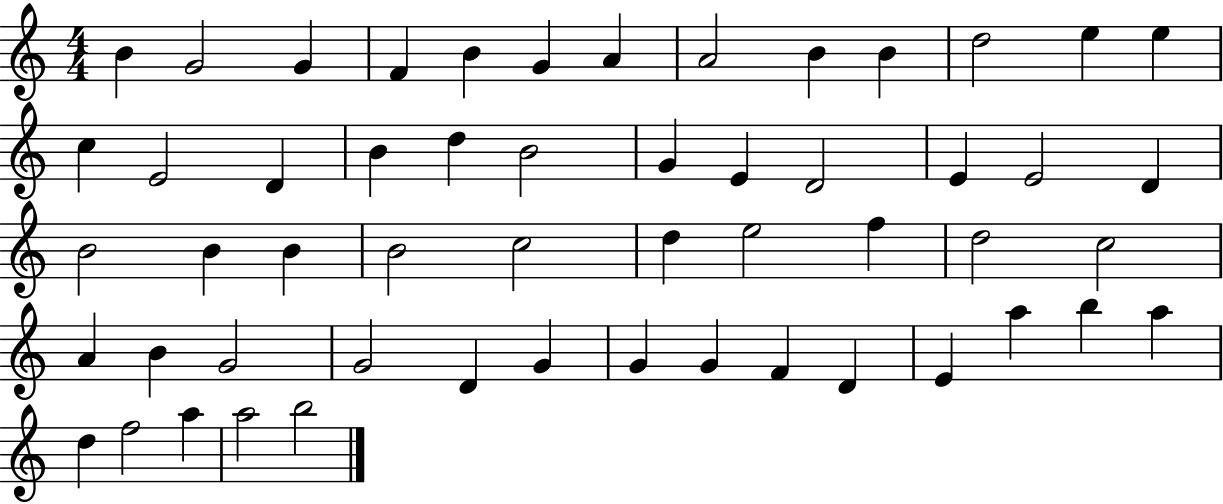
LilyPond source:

{
  \clef treble
  \numericTimeSignature
  \time 4/4
  \key c \major
  b'4 g'2 g'4 | f'4 b'4 g'4 a'4 | a'2 b'4 b'4 | d''2 e''4 e''4 | \break c''4 e'2 d'4 | b'4 d''4 b'2 | g'4 e'4 d'2 | e'4 e'2 d'4 | \break b'2 b'4 b'4 | b'2 c''2 | d''4 e''2 f''4 | d''2 c''2 | \break a'4 b'4 g'2 | g'2 d'4 g'4 | g'4 g'4 f'4 d'4 | e'4 a''4 b''4 a''4 | \break d''4 f''2 a''4 | a''2 b''2 | \bar "|."
}